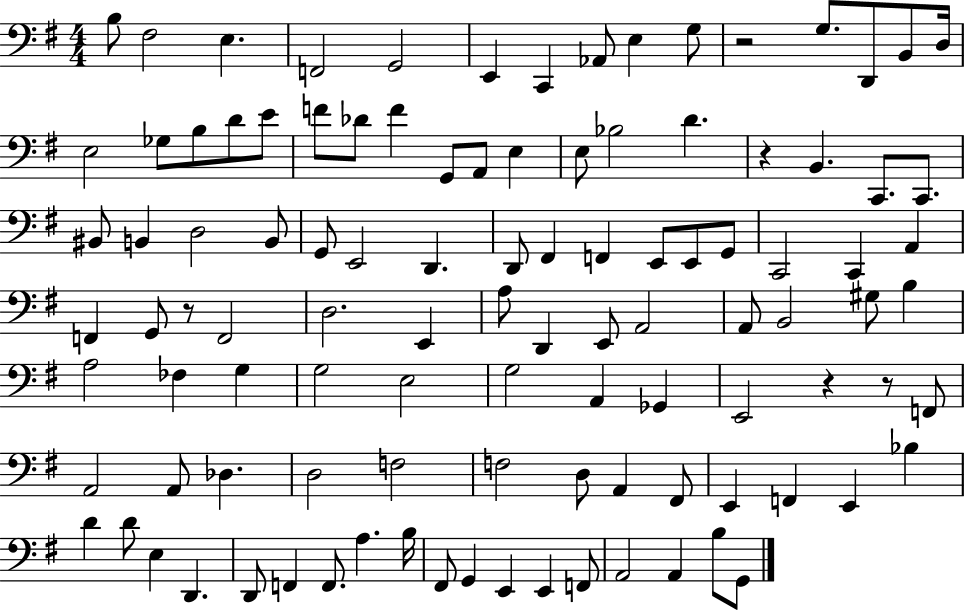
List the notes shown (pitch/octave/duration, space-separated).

B3/e F#3/h E3/q. F2/h G2/h E2/q C2/q Ab2/e E3/q G3/e R/h G3/e. D2/e B2/e D3/s E3/h Gb3/e B3/e D4/e E4/e F4/e Db4/e F4/q G2/e A2/e E3/q E3/e Bb3/h D4/q. R/q B2/q. C2/e. C2/e. B#2/e B2/q D3/h B2/e G2/e E2/h D2/q. D2/e F#2/q F2/q E2/e E2/e G2/e C2/h C2/q A2/q F2/q G2/e R/e F2/h D3/h. E2/q A3/e D2/q E2/e A2/h A2/e B2/h G#3/e B3/q A3/h Fb3/q G3/q G3/h E3/h G3/h A2/q Gb2/q E2/h R/q R/e F2/e A2/h A2/e Db3/q. D3/h F3/h F3/h D3/e A2/q F#2/e E2/q F2/q E2/q Bb3/q D4/q D4/e E3/q D2/q. D2/e F2/q F2/e. A3/q. B3/s F#2/e G2/q E2/q E2/q F2/e A2/h A2/q B3/e G2/e